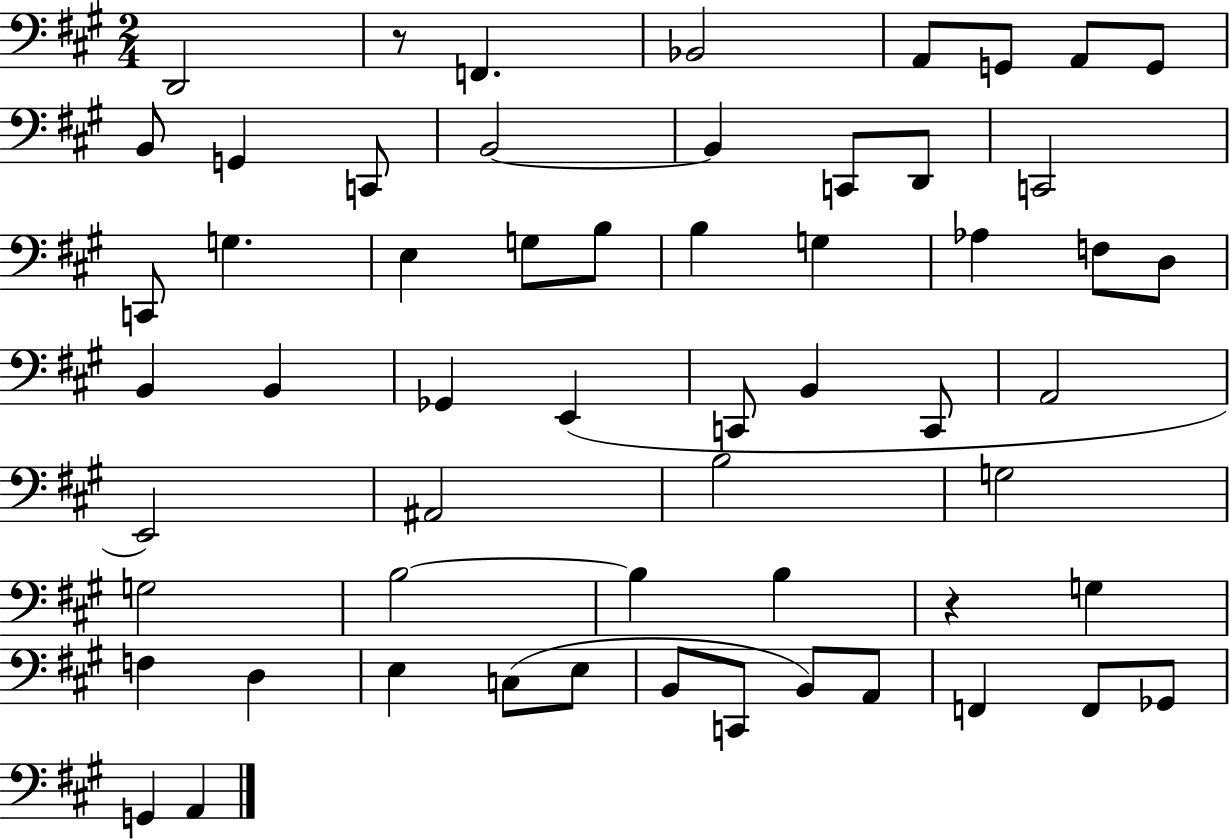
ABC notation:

X:1
T:
M:2/4
L:1/8
K:A clef=bass
D,,4 | z =F,,3 | _B,,4 | A,, =G,, A,, =G,, |
B,, =G,,2 =C,, | B,,4- | B,,2 =C,, D,, | =C,,4 |
=C,, =G,3 | E,2 =G, B, | B,2 =G,2 | _A,2 =F, D, |
B,,2 B,,2 | _G,,2 (E,,2 | =C,, B,,2 =C,, | A,,4 |
E,,4) | ^A,,4 | B,4 | =G,4 |
=G,4 | B,4- | B,2 B,2 | z2 =G,2 |
=F,2 D,2 | E,2 (=C, E, | B,, =C,, B,,) A,, | =F,,2 =F,, _G,, |
=G,,2 A,,2 |]